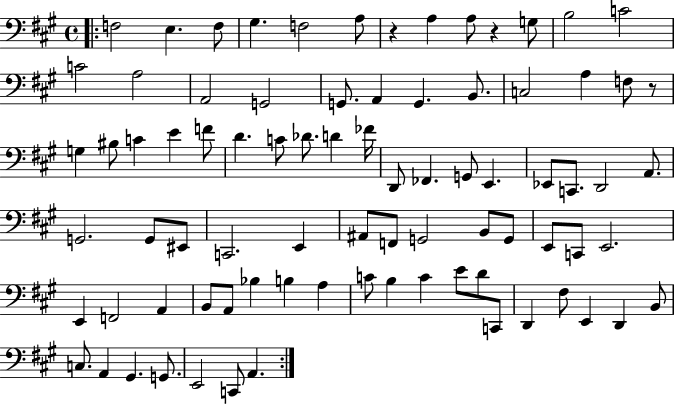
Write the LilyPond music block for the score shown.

{
  \clef bass
  \time 4/4
  \defaultTimeSignature
  \key a \major
  \repeat volta 2 { \bar ".|:" f2 e4. f8 | gis4. f2 a8 | r4 a4 a8 r4 g8 | b2 c'2 | \break c'2 a2 | a,2 g,2 | g,8. a,4 g,4. b,8. | c2 a4 f8 r8 | \break g4 bis8 c'4 e'4 f'8 | d'4. c'8 des'8. d'4 fes'16 | d,8 fes,4. g,8 e,4. | ees,8 c,8. d,2 a,8. | \break g,2. g,8 eis,8 | c,2. e,4 | ais,8 f,8 g,2 b,8 g,8 | e,8 c,8 e,2. | \break e,4 f,2 a,4 | b,8 a,8 bes4 b4 a4 | c'8 b4 c'4 e'8 d'8 c,8 | d,4 fis8 e,4 d,4 b,8 | \break c8. a,4 gis,4. g,8. | e,2 c,8 a,4. | }
}